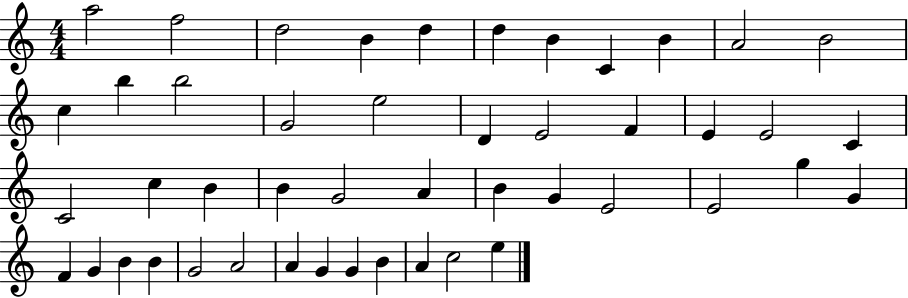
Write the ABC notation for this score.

X:1
T:
M:4/4
L:1/8
K:C
a4 f4 | d4 B2 d2 | d2 B2 C2 B2 | A4 B4 |
c2 b2 b4 | G4 e4 | D2 E4 F2 | E2 E4 C2 |
C4 c2 B2 | B2 G4 A2 | B2 G2 E4 | E4 g2 G2 |
F2 G2 B2 B2 | G4 A4 | A2 G2 G2 B2 | A2 c4 e2 |]